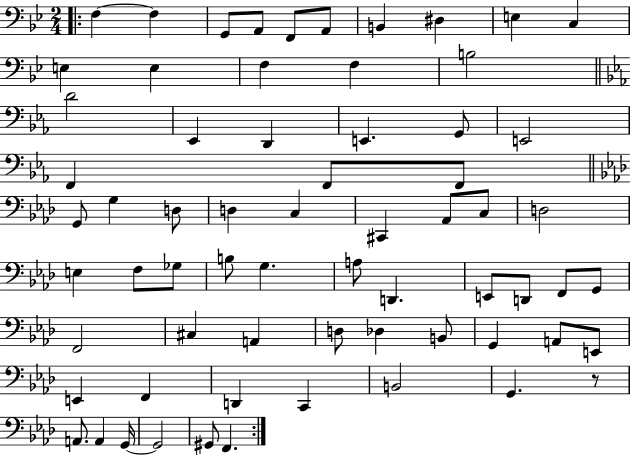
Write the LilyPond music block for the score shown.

{
  \clef bass
  \numericTimeSignature
  \time 2/4
  \key bes \major
  \repeat volta 2 { \bar ".|:" f4~ f4 | g,8 a,8 f,8 a,8 | b,4 dis4 | e4 c4 | \break e4 e4 | f4 f4 | b2 | \bar "||" \break \key ees \major d'2 | ees,4 d,4 | e,4. g,8 | e,2 | \break f,4 f,8 f,8 | \bar "||" \break \key f \minor g,8 g4 d8 | d4 c4 | cis,4 aes,8 c8 | d2 | \break e4 f8 ges8 | b8 g4. | a8 d,4. | e,8 d,8 f,8 g,8 | \break f,2 | cis4 a,4 | d8 des4 b,8 | g,4 a,8 e,8 | \break e,4 f,4 | d,4 c,4 | b,2 | g,4. r8 | \break a,8. a,4 g,16~ | g,2 | gis,8 f,4. | }
}